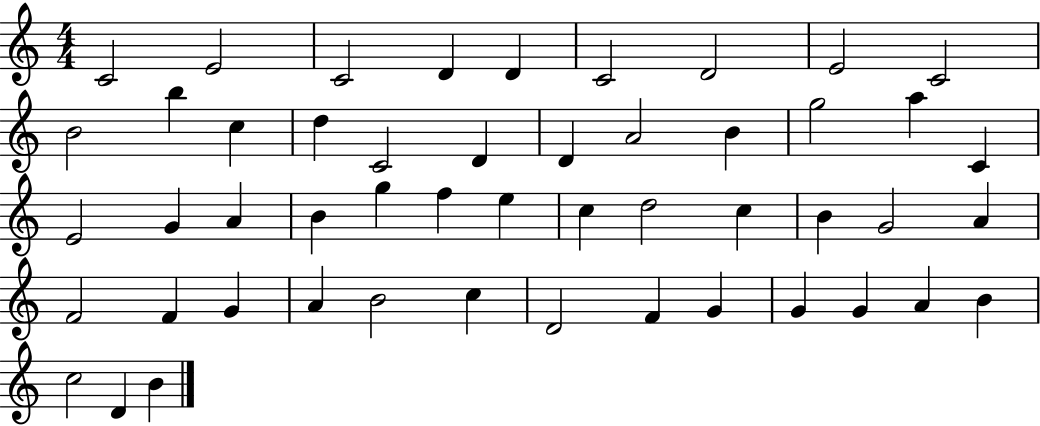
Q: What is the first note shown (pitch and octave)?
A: C4